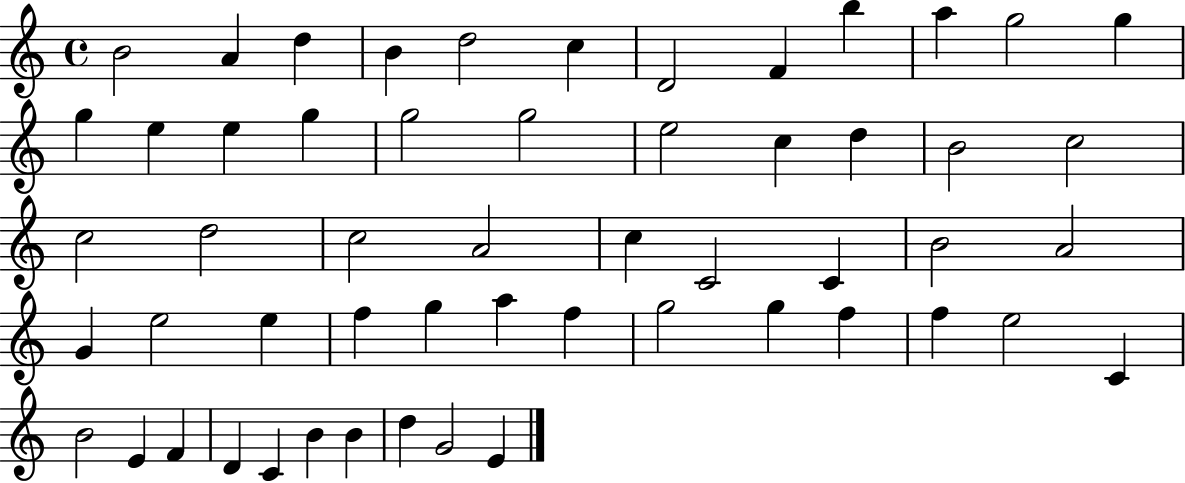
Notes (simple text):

B4/h A4/q D5/q B4/q D5/h C5/q D4/h F4/q B5/q A5/q G5/h G5/q G5/q E5/q E5/q G5/q G5/h G5/h E5/h C5/q D5/q B4/h C5/h C5/h D5/h C5/h A4/h C5/q C4/h C4/q B4/h A4/h G4/q E5/h E5/q F5/q G5/q A5/q F5/q G5/h G5/q F5/q F5/q E5/h C4/q B4/h E4/q F4/q D4/q C4/q B4/q B4/q D5/q G4/h E4/q